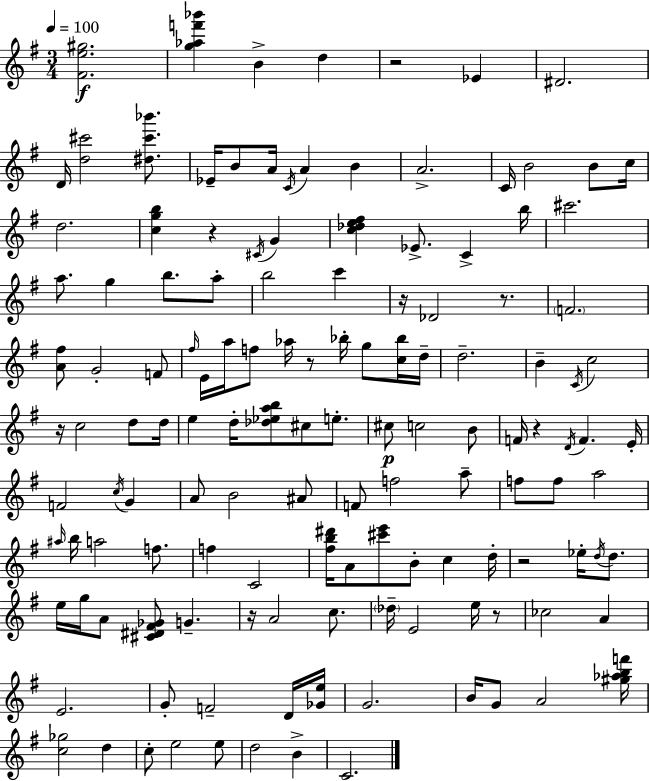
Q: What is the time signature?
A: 3/4